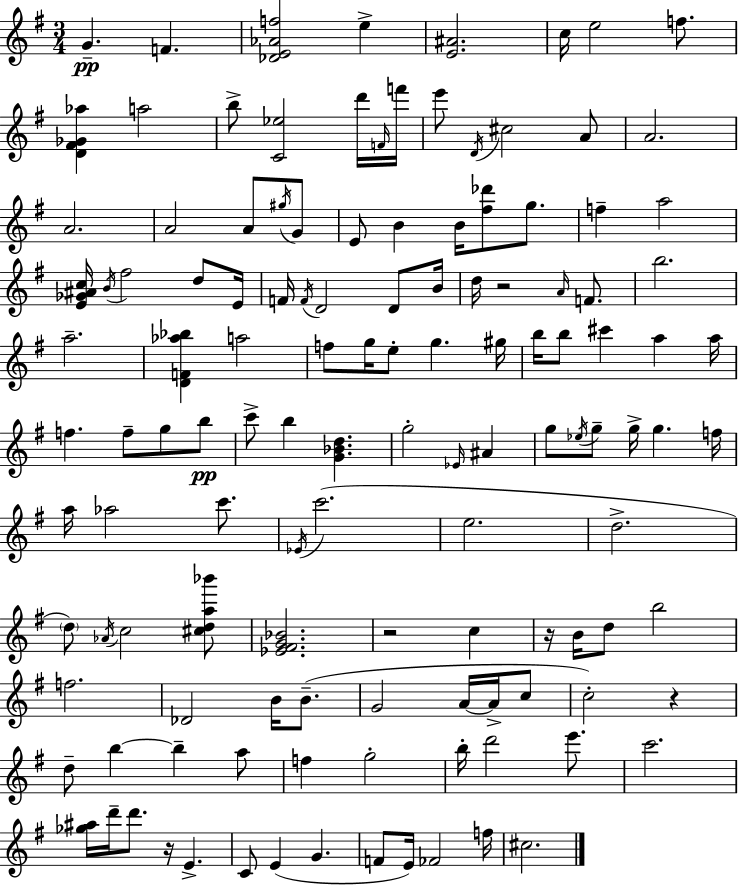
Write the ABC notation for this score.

X:1
T:
M:3/4
L:1/8
K:Em
!pp!!tenuto!G3 =F3 | [_DE_A=f]4 !accent!e2 | [E^A]6 | c/2 e4 =f3/2 |
[DF_G_a]2 =a4 | !accent!b [C_e]4 d'/2 {=F/2} =f'/2 | e' {/D/2} ^c4 A | A6 |
A6 | A4 A {/^g/2} =G | E B2 B/2 [f_d'] g3/2 | !tenuto!=f2 a4 |
[E_G^Ac]/2 {/B/2} f4 d E/2 | =F/2 {/=F/2} D4 D B/2 | d/2 z4 {A/2} =F3/2 | b6 |
!tenuto!a6 | [D=F_a_b]2 =a4 | =f g/2 .e g3 ^g/2 | b/2 b ^c'2 a2 a/2 |
=f3 !tenuto!=f g !pp!b | !accent!c' b2 [G_Bd]3 | .g4 {_E/2} ^A2 | g {/_e/2} !tenuto!g !accent!g/2 g3 =f/2 |
a/2 _a4 c'3/2 | {/_E/2} (c'6 | e6 | !accent!d6 |
d) {/_A/2} c4 [^cd=a_b'] | [_EFG_B]6 | z4 c2 | z/2 B/2 d b4 |
=f6 | _D4 B/2 (!tenuto!B3/2 | G4 A/2- !accent!A/2 c | .c4) z2 |
!tenuto!d b2- !tenuto!b2 a | =f2 .g4 | .b/2 d'4 e'3/2 | c'6 |
[_g^a]/2 !tenuto!d'/2 d'3/2 z/2 !accent!E3 | C (E2 G3 | =F E/2) _F4 =f/2 | ^c6 |]